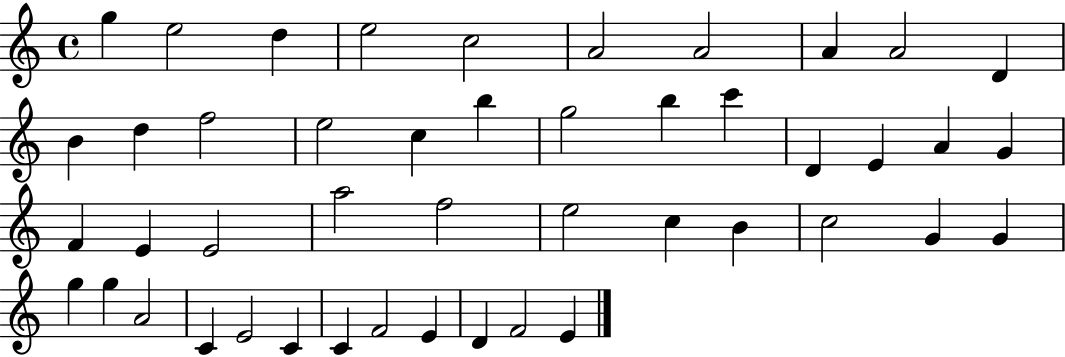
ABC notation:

X:1
T:
M:C
L:1/8
K:C
g2 e4 d2 | e4 c4 | A4 A4 | A2 A4 D2 |
B2 d2 f4 | e4 c2 b2 | g4 b2 c'2 | D2 E2 A2 G2 |
F2 E2 E4 | a4 f4 | e4 c2 B2 | c4 G2 G2 |
g2 g2 A4 | C2 E4 C2 | C2 F4 E2 | D2 F4 E2 |]